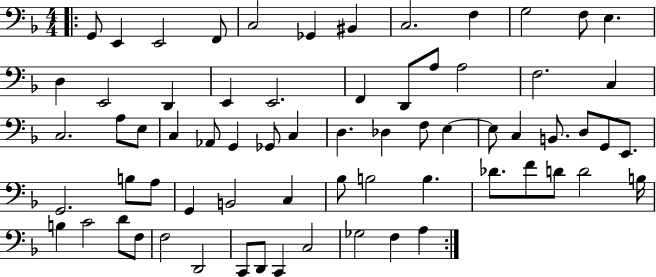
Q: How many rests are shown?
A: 0